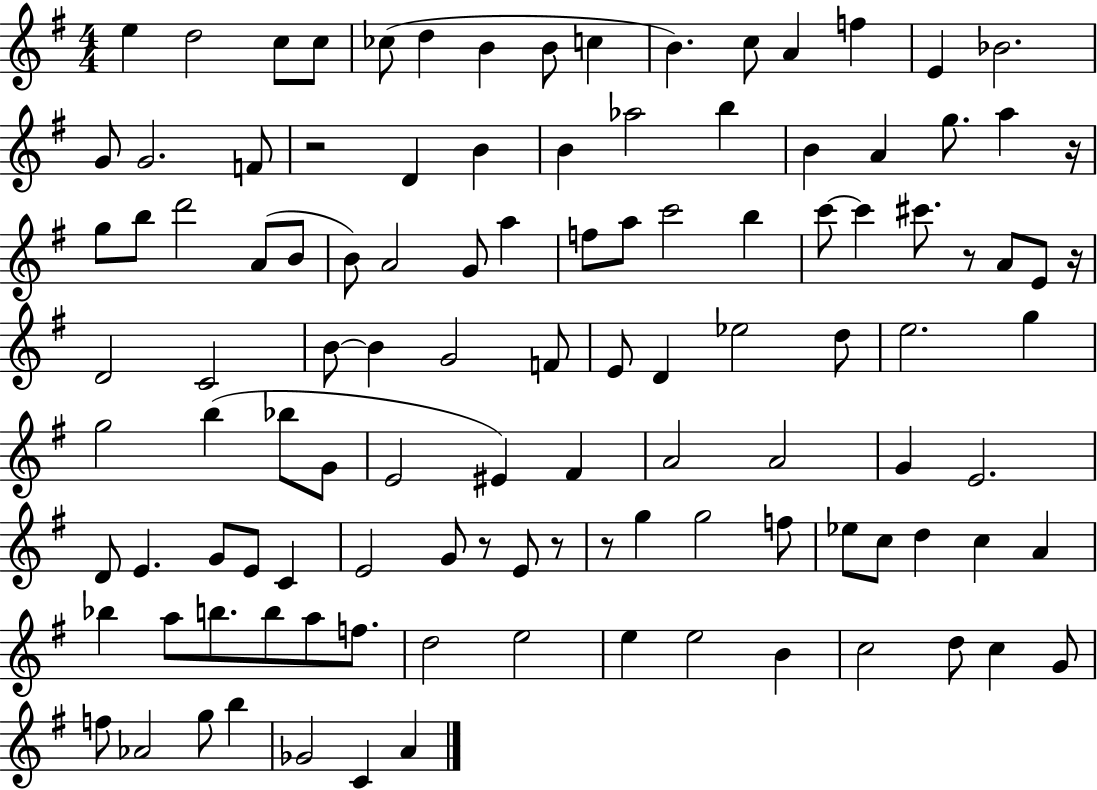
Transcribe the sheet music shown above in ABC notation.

X:1
T:
M:4/4
L:1/8
K:G
e2 d4 c c | (_c d2 B2 B =c2 | B3) c A2 =f2 | E2 _B6 |
G G6 =F | z4 D2 B2 | B2 _a4 b2 | B2 A2 g3/2 a2 z/2 |
g b d'4 (A B | B) A4 G a2 | =f a c'4 b2 | c'- c'2 ^c'3/2 z A E z/2 |
D4 C4 | B- B2 G4 =F | E D2 _e4 d | e6 g2 |
g4 (b2 _b G | E4 ^E2) F2 | A4 A4 | G2 E6 |
D E3 G E C2 | E4 G z E z | z g2 g4 =f | _e c d2 c2 A2 |
_b2 a =b3/2 =b a =f3/2 | d4 e4 | e2 e4 B2 | c4 d c2 G |
=f _A4 g b2 | _G4 C2 A2 |]